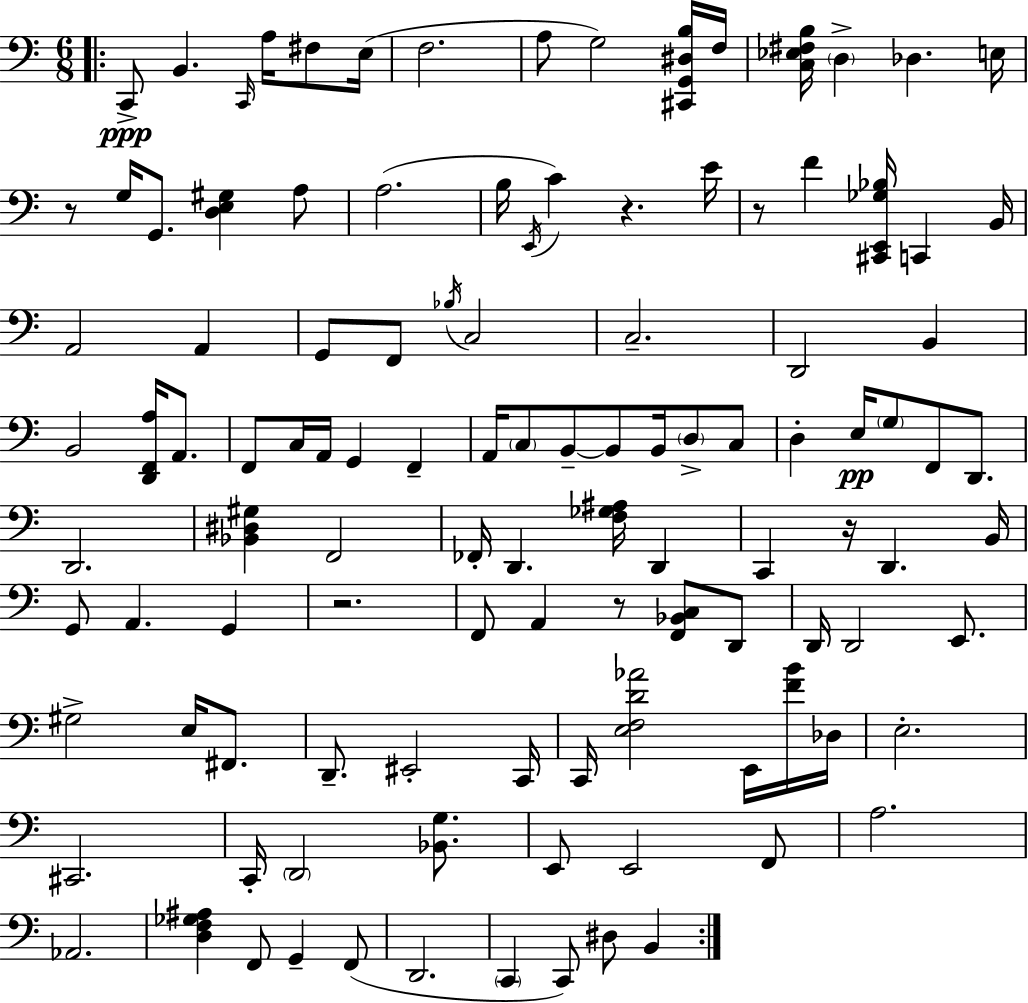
C2/e B2/q. {C2/s} A3/s F#3/e E3/s F3/h. A3/e G3/h [C#2,G2,D#3,B3]/s F3/s [C3,Eb3,F#3,B3]/s D3/q Db3/q. E3/s R/e G3/s G2/e. [D3,E3,G#3]/q A3/e A3/h. B3/s {E2/s} C4/q R/q. E4/s R/e F4/q [C#2,E2,Gb3,Bb3]/s C2/q B2/s A2/h A2/q G2/e F2/e {Bb3/s} C3/h C3/h. D2/h B2/q B2/h [D2,F2,A3]/s A2/e. F2/e C3/s A2/s G2/q F2/q A2/s C3/e B2/e B2/e B2/s D3/e C3/e D3/q E3/s G3/e F2/e D2/e. D2/h. [Bb2,D#3,G#3]/q F2/h Fb2/s D2/q. [F3,Gb3,A#3]/s D2/q C2/q R/s D2/q. B2/s G2/e A2/q. G2/q R/h. F2/e A2/q R/e [F2,Bb2,C3]/e D2/e D2/s D2/h E2/e. G#3/h E3/s F#2/e. D2/e. E#2/h C2/s C2/s [E3,F3,D4,Ab4]/h E2/s [F4,B4]/s Db3/s E3/h. C#2/h. C2/s D2/h [Bb2,G3]/e. E2/e E2/h F2/e A3/h. Ab2/h. [D3,F3,Gb3,A#3]/q F2/e G2/q F2/e D2/h. C2/q C2/e D#3/e B2/q